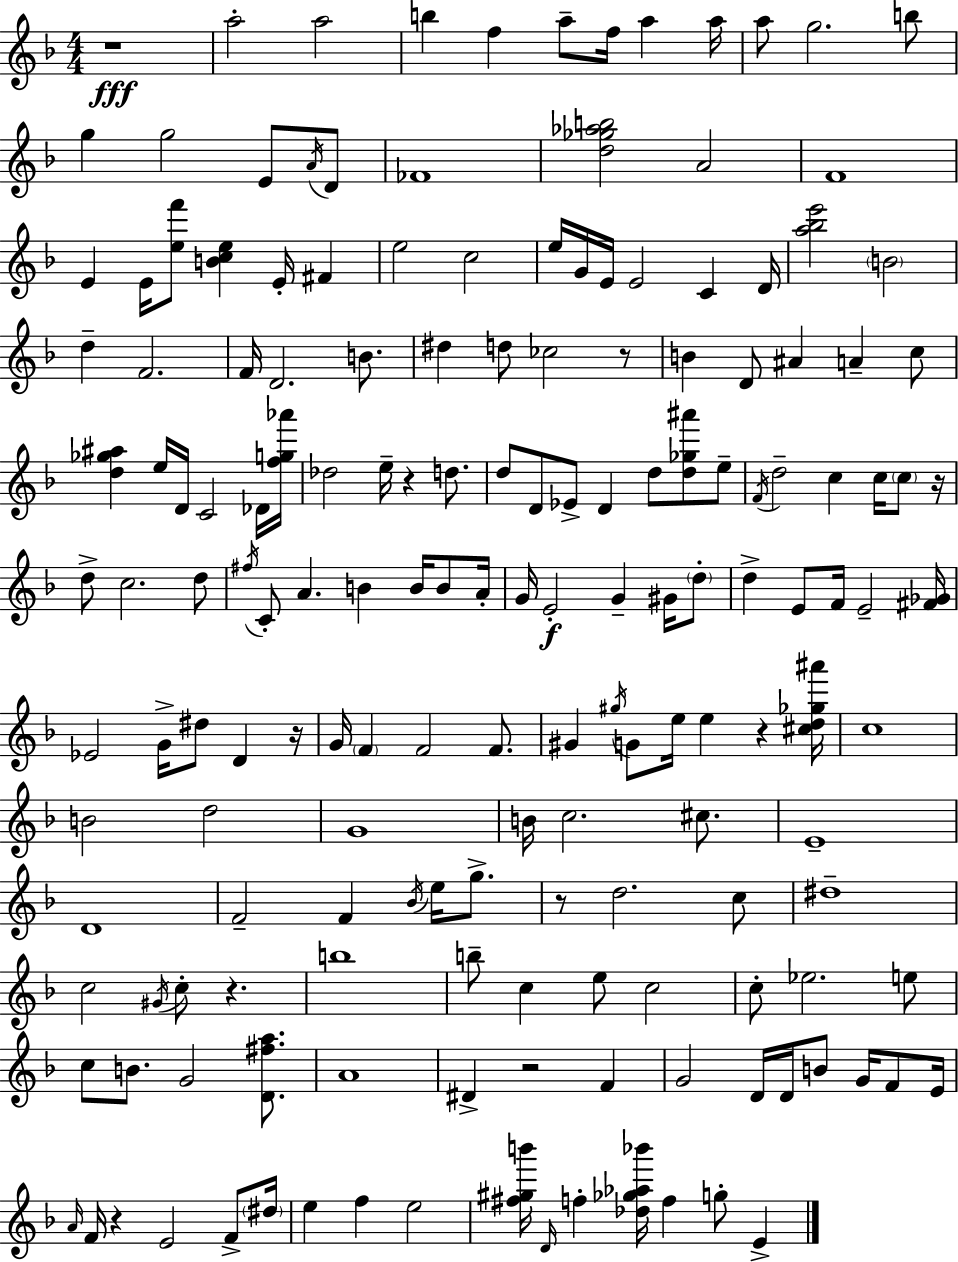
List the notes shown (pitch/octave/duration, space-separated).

R/w A5/h A5/h B5/q F5/q A5/e F5/s A5/q A5/s A5/e G5/h. B5/e G5/q G5/h E4/e {A4/s} D4/e Fb4/w [D5,Gb5,Ab5,B5]/h A4/h F4/w E4/q E4/s [E5,F6]/e [B4,C5,E5]/q E4/s F#4/q E5/h C5/h E5/s G4/s E4/s E4/h C4/q D4/s [A5,Bb5,E6]/h B4/h D5/q F4/h. F4/s D4/h. B4/e. D#5/q D5/e Cb5/h R/e B4/q D4/e A#4/q A4/q C5/e [D5,Gb5,A#5]/q E5/s D4/s C4/h Db4/s [F5,G5,Ab6]/s Db5/h E5/s R/q D5/e. D5/e D4/e Eb4/e D4/q D5/e [D5,Gb5,A#6]/e E5/e {F4/s} D5/h C5/q C5/s C5/e R/s D5/e C5/h. D5/e {F#5/s} C4/e A4/q. B4/q B4/s B4/e A4/s G4/s E4/h G4/q G#4/s D5/e D5/q E4/e F4/s E4/h [F#4,Gb4]/s Eb4/h G4/s D#5/e D4/q R/s G4/s F4/q F4/h F4/e. G#4/q {G#5/s} G4/e E5/s E5/q R/q [C#5,D5,Gb5,A#6]/s C5/w B4/h D5/h G4/w B4/s C5/h. C#5/e. E4/w D4/w F4/h F4/q {Bb4/s} E5/s G5/e. R/e D5/h. C5/e D#5/w C5/h {G#4/s} C5/e R/q. B5/w B5/e C5/q E5/e C5/h C5/e Eb5/h. E5/e C5/e B4/e. G4/h [D4,F#5,A5]/e. A4/w D#4/q R/h F4/q G4/h D4/s D4/s B4/e G4/s F4/e E4/s {A4/s} F4/s R/q E4/h F4/e D#5/s E5/q F5/q E5/h [F#5,G#5,B6]/s {D4/s} F5/q [Db5,Gb5,Ab5,Bb6]/s F5/q G5/e E4/q